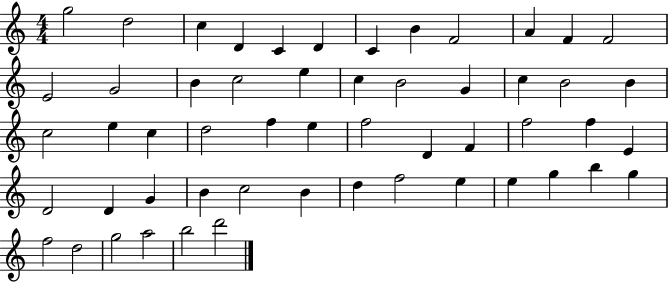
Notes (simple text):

G5/h D5/h C5/q D4/q C4/q D4/q C4/q B4/q F4/h A4/q F4/q F4/h E4/h G4/h B4/q C5/h E5/q C5/q B4/h G4/q C5/q B4/h B4/q C5/h E5/q C5/q D5/h F5/q E5/q F5/h D4/q F4/q F5/h F5/q E4/q D4/h D4/q G4/q B4/q C5/h B4/q D5/q F5/h E5/q E5/q G5/q B5/q G5/q F5/h D5/h G5/h A5/h B5/h D6/h